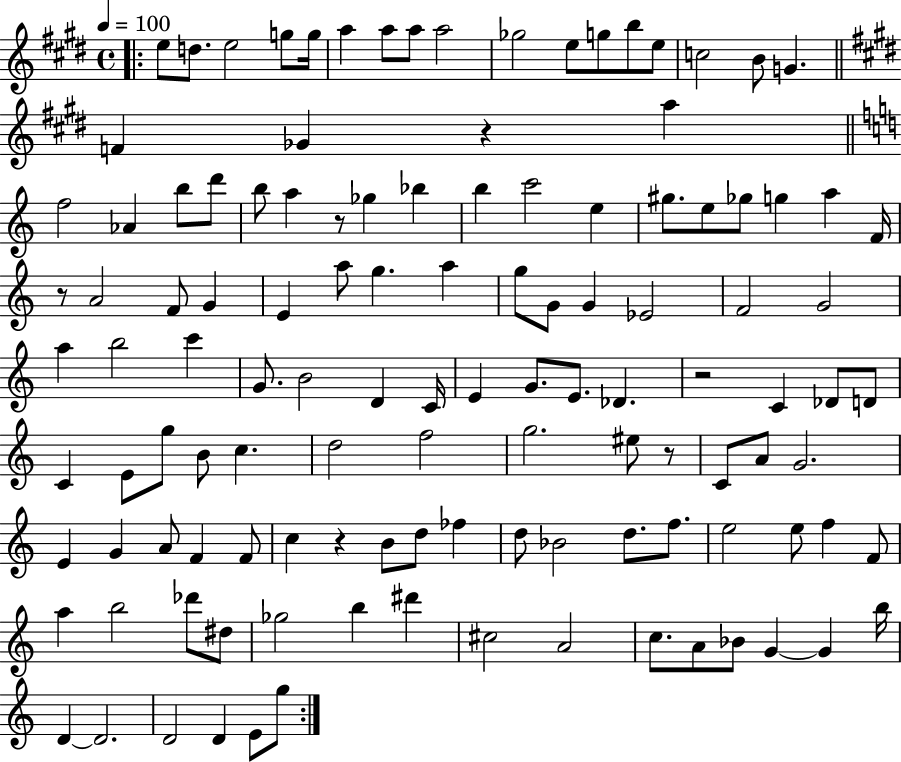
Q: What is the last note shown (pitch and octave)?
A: G5